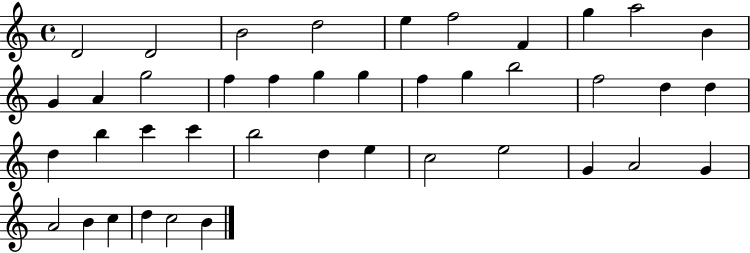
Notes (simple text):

D4/h D4/h B4/h D5/h E5/q F5/h F4/q G5/q A5/h B4/q G4/q A4/q G5/h F5/q F5/q G5/q G5/q F5/q G5/q B5/h F5/h D5/q D5/q D5/q B5/q C6/q C6/q B5/h D5/q E5/q C5/h E5/h G4/q A4/h G4/q A4/h B4/q C5/q D5/q C5/h B4/q